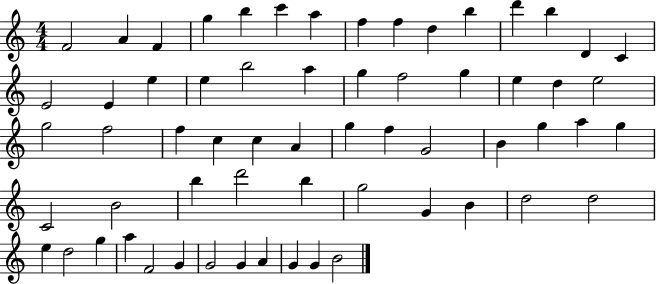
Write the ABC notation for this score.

X:1
T:
M:4/4
L:1/8
K:C
F4 A2 F2 | g2 b2 c'2 a2 | f2 f2 d2 b2 | d'2 b2 D2 C2 |
E4 E2 e2 | e2 b4 a2 | g2 f4 g2 | e2 d2 e4 |
g4 f4 | f2 c2 c2 A2 | g2 f2 G4 | B2 g2 a2 g2 |
C4 B4 | b2 d'4 b2 | g4 G2 B2 | d4 d4 |
e2 d4 g2 | a2 F4 G2 | G4 G2 A2 | G2 G2 B4 |]